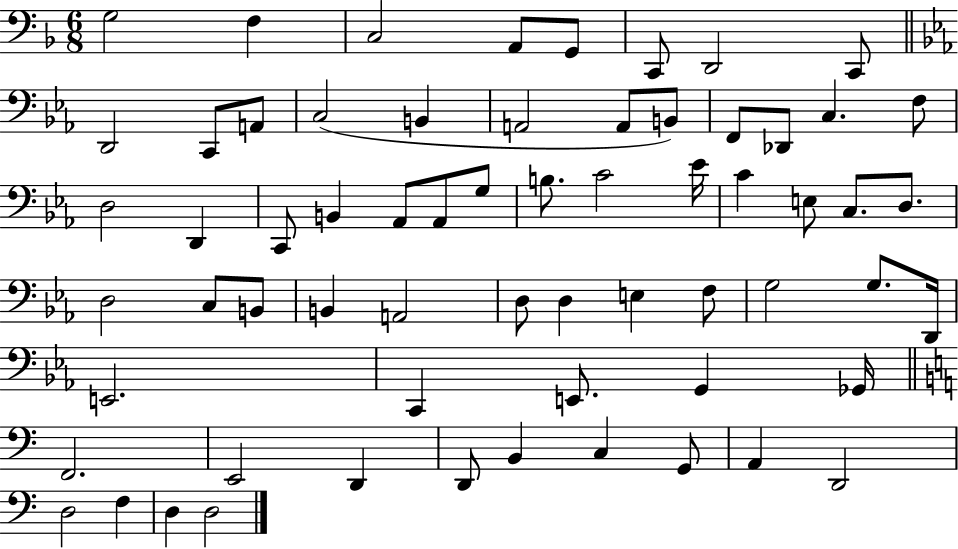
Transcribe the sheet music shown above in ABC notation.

X:1
T:
M:6/8
L:1/8
K:F clef=bass
G,4 F,2 | C,4 A,, G,, | C,, D,,4 C,, ||
K:Cm clef=bass
D,,4 C,, =A,, | (C,4 =B,,2 | =A,,4 =A,, =B,,) | F,, _D,, C,3 F, |
D,4 D,,2 | C,, =B,,2 A,, A,, G, | =B,3/2 C4 E/2 | C2 =E, C,3/2 D,3/2 |
D,4 C, =B,, | =B,,2 =A,,4 | D, D,2 =E,2 F, | G,4 G,3/2 D,,/2 |
=E,,6 | C,,2 =E,,3/2 G,,2 _G,,/2 ||
K:Am clef=bass
F,,6 | E,,4 D,,2 | D,, B,,2 C,2 G,, | A,,2 D,,4 |
D,4 F,2 | D,2 D,4 |]